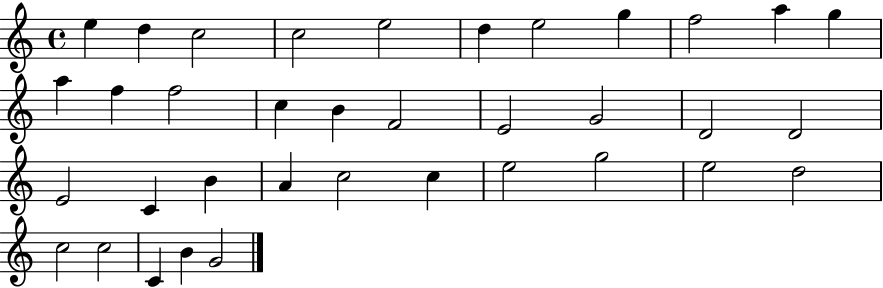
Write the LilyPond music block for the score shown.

{
  \clef treble
  \time 4/4
  \defaultTimeSignature
  \key c \major
  e''4 d''4 c''2 | c''2 e''2 | d''4 e''2 g''4 | f''2 a''4 g''4 | \break a''4 f''4 f''2 | c''4 b'4 f'2 | e'2 g'2 | d'2 d'2 | \break e'2 c'4 b'4 | a'4 c''2 c''4 | e''2 g''2 | e''2 d''2 | \break c''2 c''2 | c'4 b'4 g'2 | \bar "|."
}